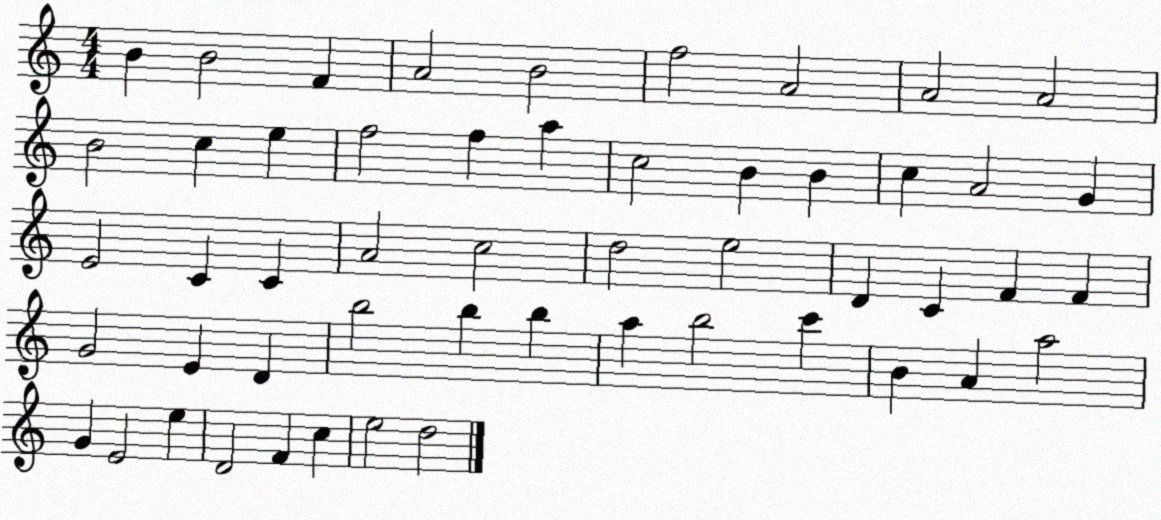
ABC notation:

X:1
T:
M:4/4
L:1/8
K:C
B2 B4 F2 | A4 B4 | f4 A4 | A4 A4 |
B4 c2 e2 | f4 f2 a2 | c4 B2 B2 | c2 A4 G2 |
E4 C2 C2 | A4 c4 | d4 e4 | D2 C2 F2 F2 |
G4 E2 D2 | b4 b2 b2 | a2 b4 c'2 | B2 A2 a4 |
G2 E4 e2 | D4 F2 c2 | e4 d4 |]